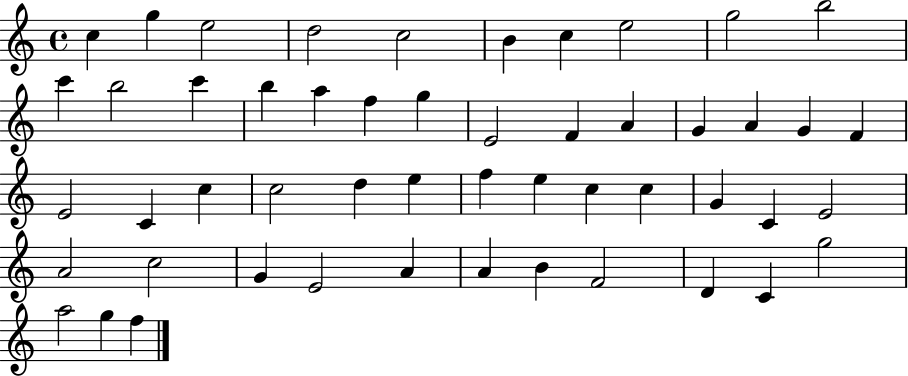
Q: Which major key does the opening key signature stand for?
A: C major